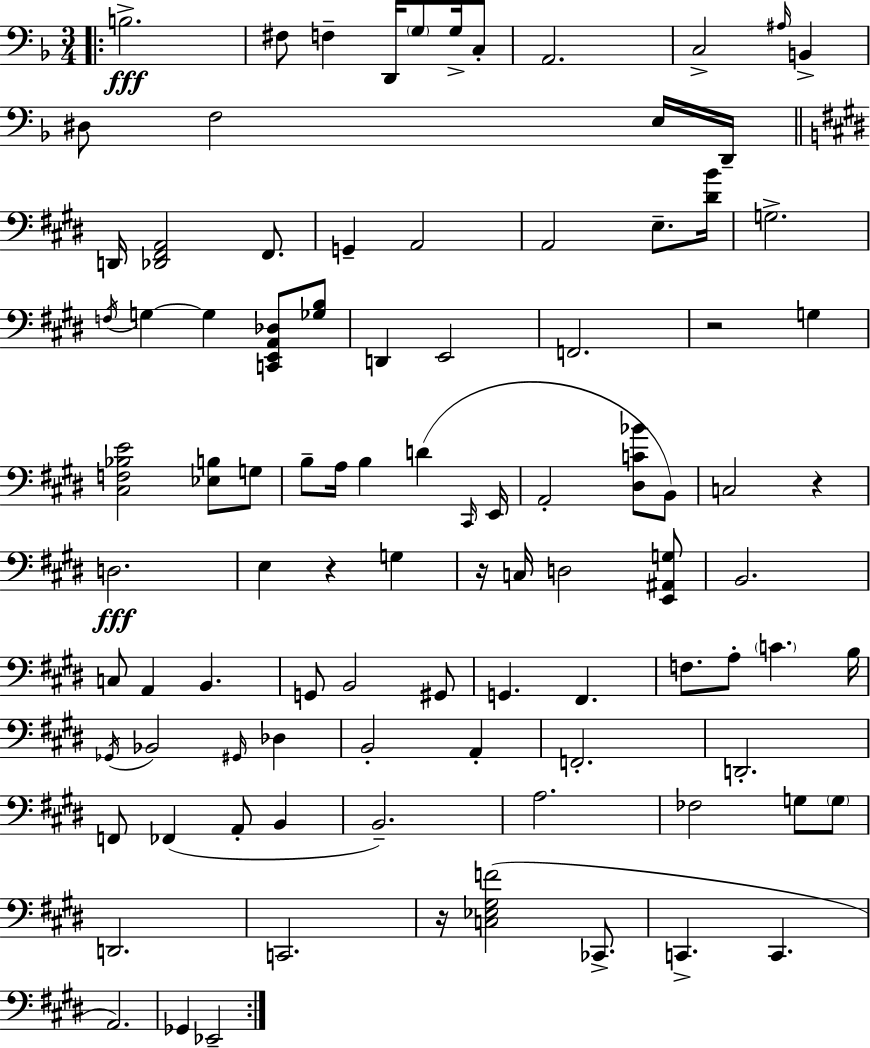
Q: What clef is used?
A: bass